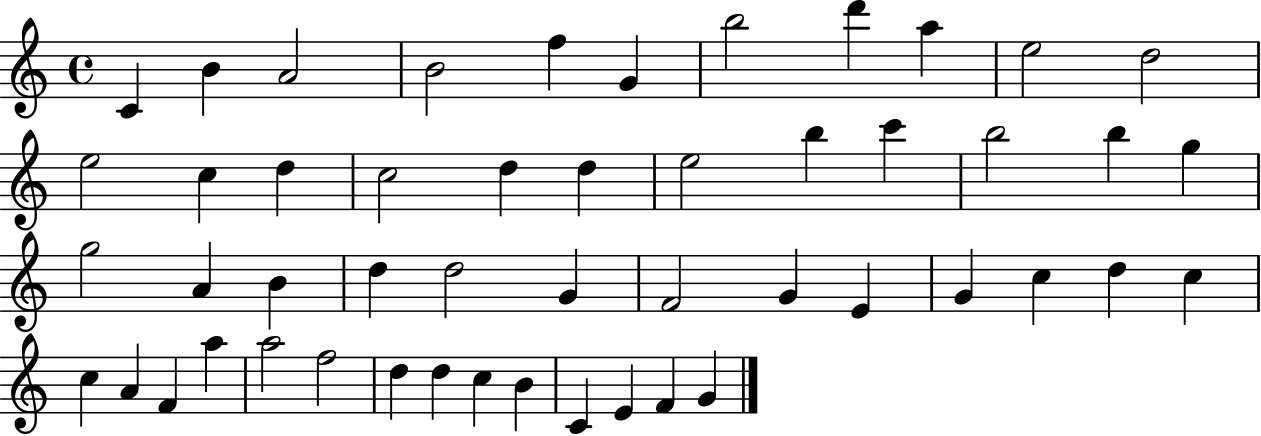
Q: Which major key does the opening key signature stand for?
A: C major